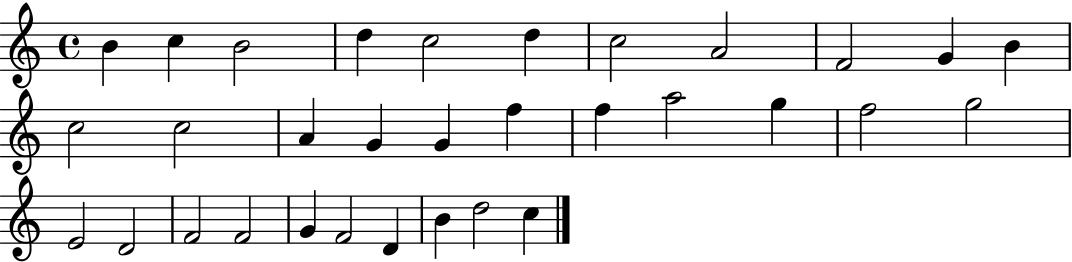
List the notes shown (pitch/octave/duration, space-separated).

B4/q C5/q B4/h D5/q C5/h D5/q C5/h A4/h F4/h G4/q B4/q C5/h C5/h A4/q G4/q G4/q F5/q F5/q A5/h G5/q F5/h G5/h E4/h D4/h F4/h F4/h G4/q F4/h D4/q B4/q D5/h C5/q